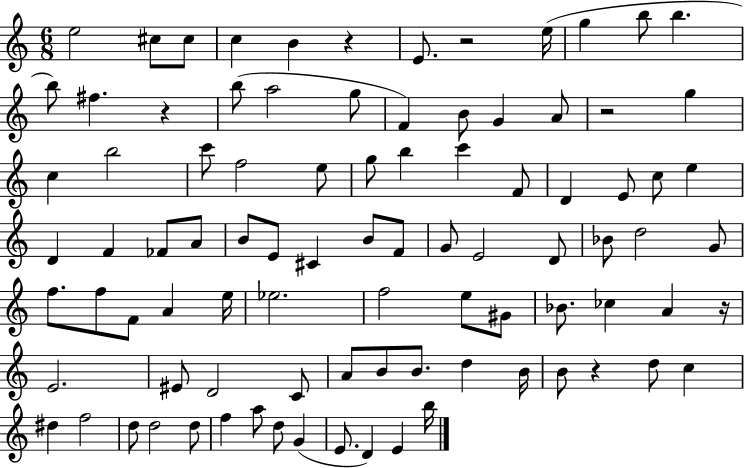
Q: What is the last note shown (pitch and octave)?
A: B5